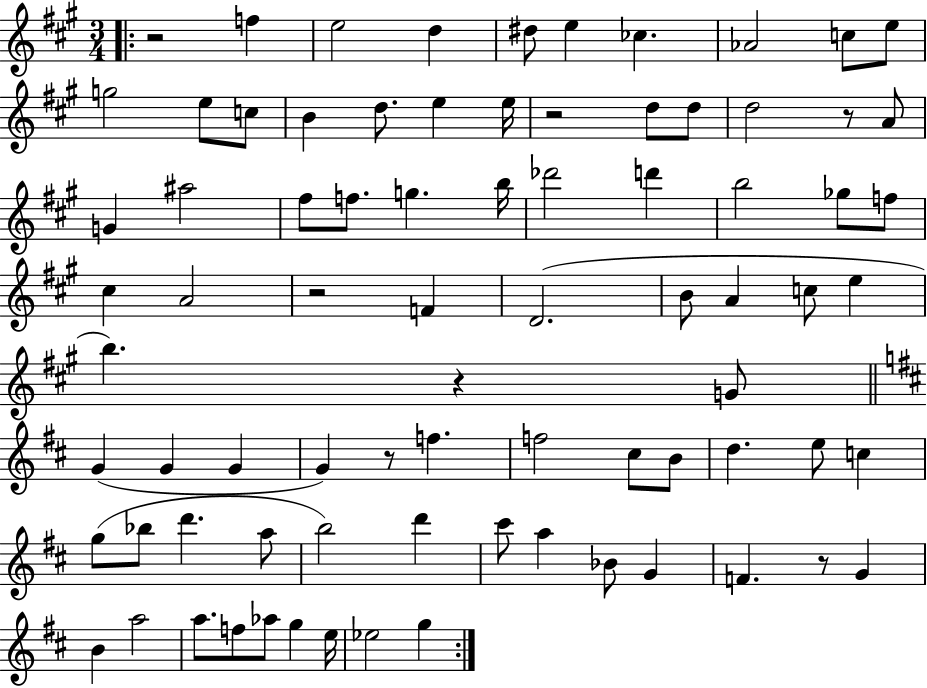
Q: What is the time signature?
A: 3/4